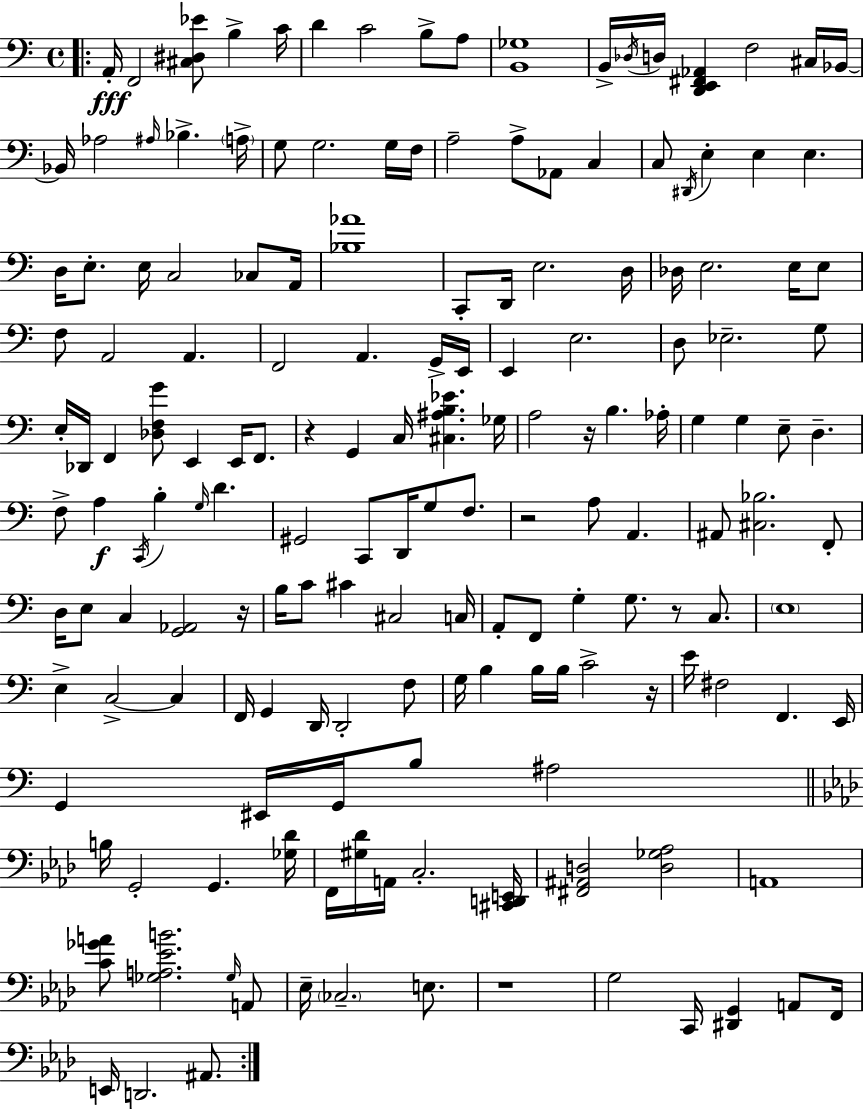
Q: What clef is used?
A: bass